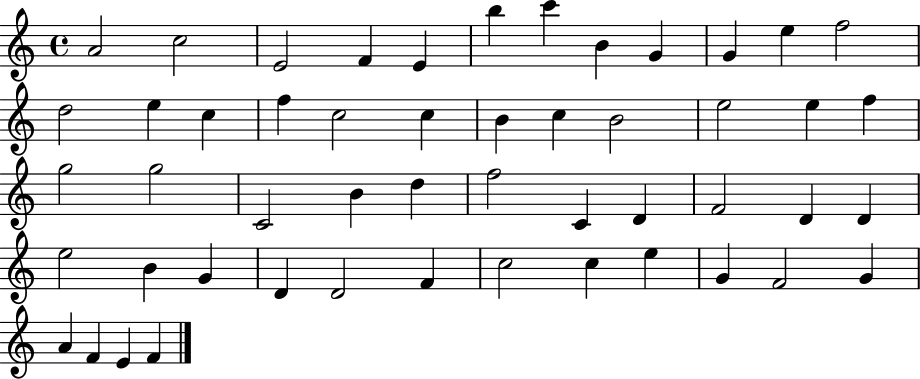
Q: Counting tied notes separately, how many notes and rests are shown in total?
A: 51